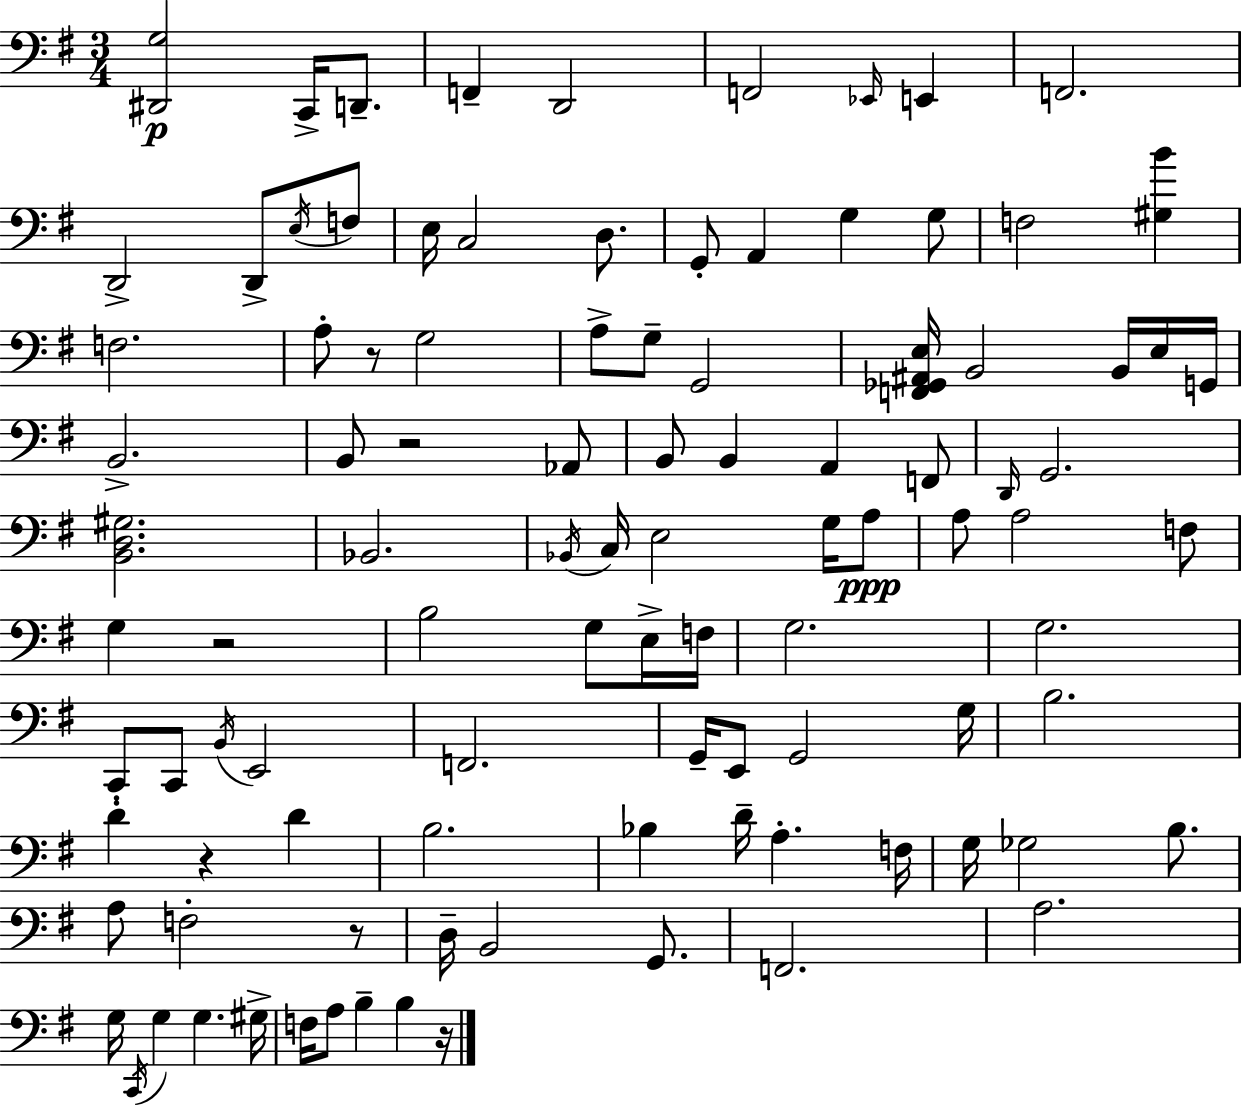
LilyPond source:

{
  \clef bass
  \numericTimeSignature
  \time 3/4
  \key g \major
  <dis, g>2\p c,16-> d,8.-- | f,4-- d,2 | f,2 \grace { ees,16 } e,4 | f,2. | \break d,2-> d,8-> \acciaccatura { e16 } f8 | e16 c2 d8. | g,8-. a,4 g4 g8 | f2 <gis b'>4 | \break f2. | a8-. r8 g2 | a8-> g8-- g,2 | <f, ges, ais, e>16 b,2 b,16 e16 g,16 | \break b,2.-> | b,8 r2 aes,8 | b,8 b,4 a,4 f,8 | \grace { d,16 } g,2. | \break <b, d gis>2. | bes,2. | \acciaccatura { bes,16 } c16 e2 g16 a8\ppp | a8 a2 f8 | \break g4 r2 | b2 g8 e16-> f16 | g2. | g2. | \break c,8-. c,8 \acciaccatura { b,16 } e,2 | f,2. | g,16-- e,8 g,2 g16 | b2. | \break d'4-. r4 d'4 | b2. | bes4 d'16-- a4.-. f16 | g16 ges2 b8. | \break a8 f2-. r8 | d16-- b,2 g,8. | f,2. | a2. | \break g16 \acciaccatura { c,16 } g4 g4. gis16-> | f16 a8 b4-- b4 r16 | \bar "|."
}